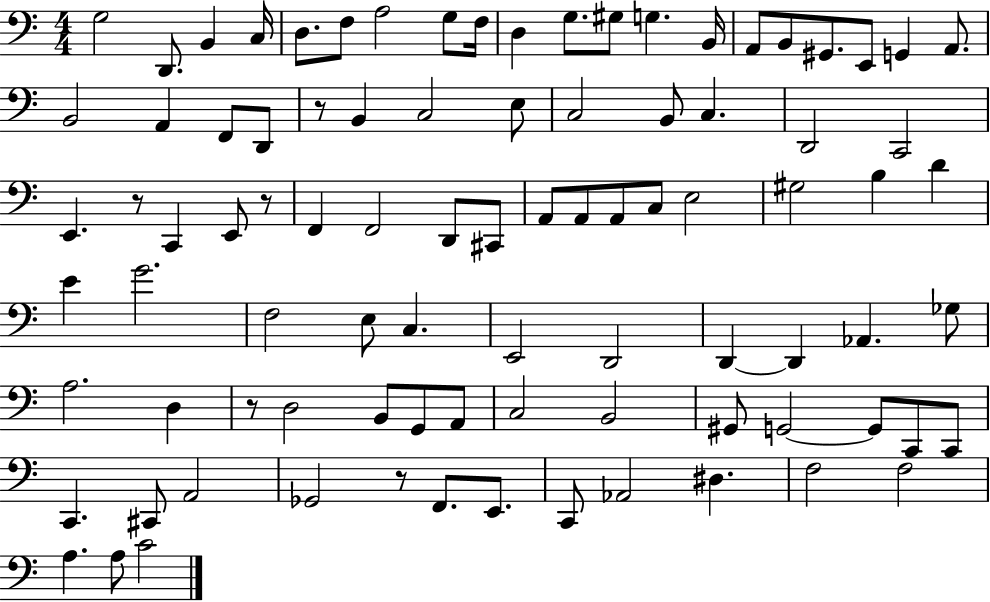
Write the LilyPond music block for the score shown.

{
  \clef bass
  \numericTimeSignature
  \time 4/4
  \key c \major
  g2 d,8. b,4 c16 | d8. f8 a2 g8 f16 | d4 g8. gis8 g4. b,16 | a,8 b,8 gis,8. e,8 g,4 a,8. | \break b,2 a,4 f,8 d,8 | r8 b,4 c2 e8 | c2 b,8 c4. | d,2 c,2 | \break e,4. r8 c,4 e,8 r8 | f,4 f,2 d,8 cis,8 | a,8 a,8 a,8 c8 e2 | gis2 b4 d'4 | \break e'4 g'2. | f2 e8 c4. | e,2 d,2 | d,4~ d,4 aes,4. ges8 | \break a2. d4 | r8 d2 b,8 g,8 a,8 | c2 b,2 | gis,8 g,2~ g,8 c,8 c,8 | \break c,4. cis,8 a,2 | ges,2 r8 f,8. e,8. | c,8 aes,2 dis4. | f2 f2 | \break a4. a8 c'2 | \bar "|."
}